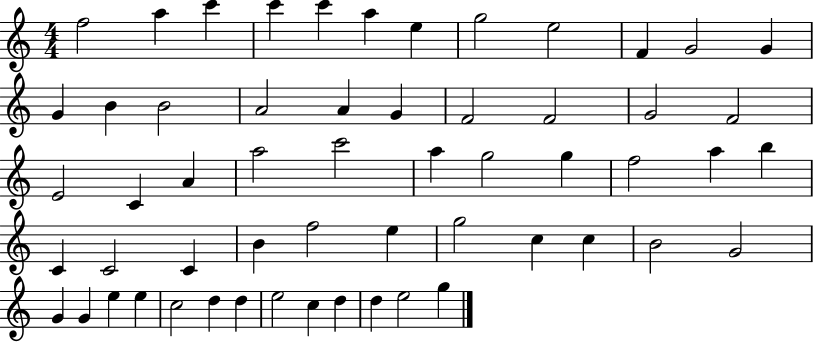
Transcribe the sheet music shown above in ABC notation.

X:1
T:
M:4/4
L:1/8
K:C
f4 a2 c'2 | c'2 c'2 a2 e2 | g4 e4 | F2 G4 G2 |
G2 B2 B4 | A4 A2 G2 | F4 F4 | G4 F4 |
E4 C2 A2 | a4 c'4 | a2 g4 g2 | f4 a2 b2 |
C2 C4 C2 | B2 f4 e2 | g4 c2 c2 | B4 G4 |
G2 G2 e2 e2 | c4 d2 d2 | e4 c2 d2 | d2 e4 g2 |]